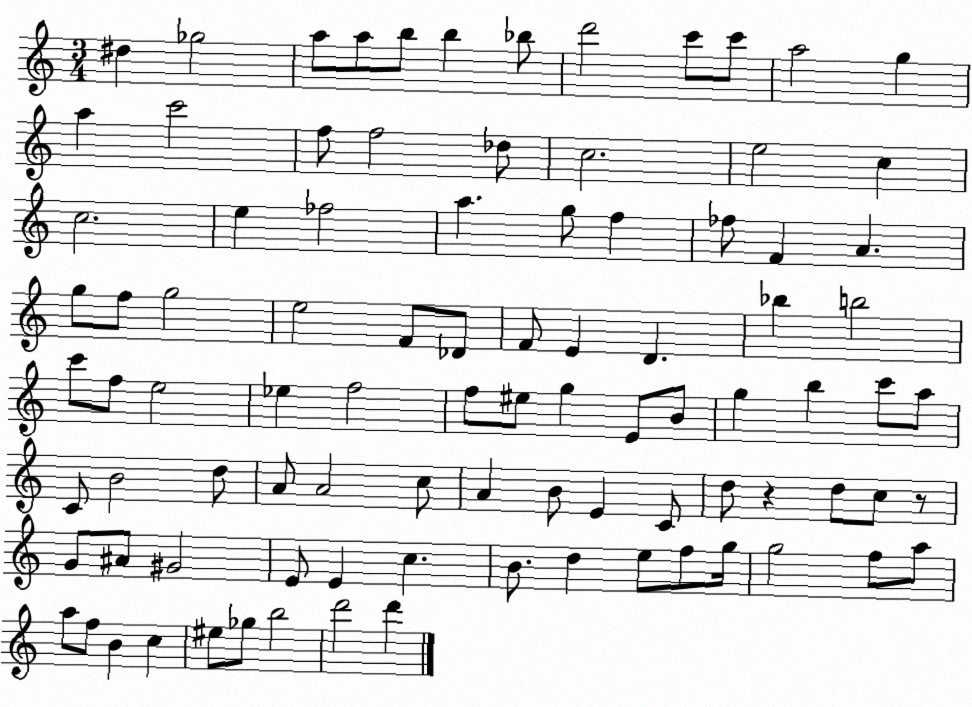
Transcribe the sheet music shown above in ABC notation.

X:1
T:
M:3/4
L:1/8
K:C
^d2 _g4 | a a b b2 _b | d'4 c' c' | a4 g2 |
a2 c'4 | f f4 _d | c6 | e4 c2 |
c6 | e2 _f4 | a3 g f2 | _f =F2 A3 |
g f g4 | e4 F _D | F E2 D3 | _b2 =b4 |
c' f e4 | _e2 f4 | f ^e g2 =E B | g2 b2 c' a |
C B4 d | A A4 c | A2 B E2 C | d z2 d c z |
G ^A ^G4 | E E2 c3 | B3/2 d2 e f g/2 | g4 f a |
a f B2 c2 | ^e _g b4 | d'4 d'2 |]